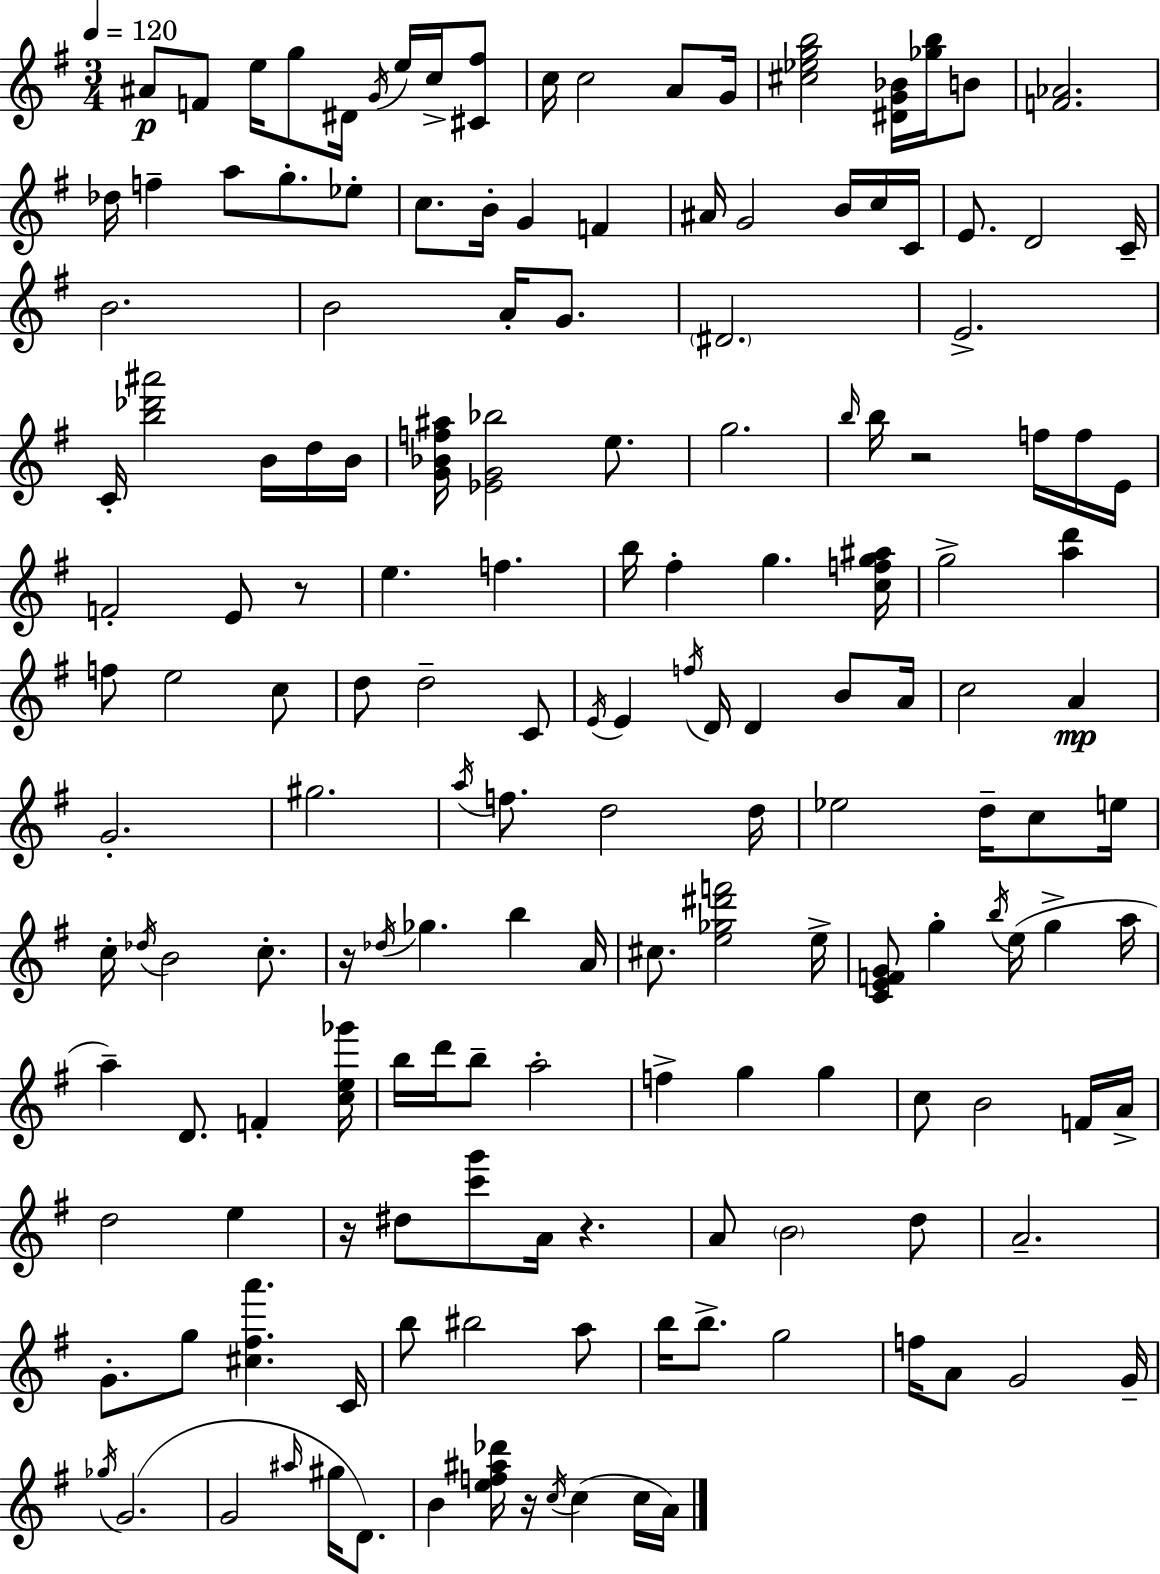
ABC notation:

X:1
T:
M:3/4
L:1/8
Q:1/4=120
K:G
!p!^A =F e/2 g ^D/2 {/G/2} e/2 !accent!c/2 [^C^f] | c/2 c4 A G/2 | [^c_egb]4 [^DG_B]/2 [_g=b]/2 =B | [=F_A]6 |
_d/2 !tenuto!=f2 a .g3/2 ._e | c3/2 .B/2 G2 =F2 | ^A/2 G4 B/2 c/2 C/2 | E3/2 D4 !tenuto!C/2 |
B6 | B4 .A/2 G3/2 | ^D6 | !accent!E6 |
.C/2 [b_d'^a']4 B/2 =d/2 B/2 | [G_B=f^a]/2 [_EG_b]4 =e3/2 | g6 | {b/2} b/2 z4 =f/2 =f/2 E/2 |
.=F4 E z | e3 =f3 | b/2 .f2 g3 [c=fg^a]/2 | !accent!g4 [ad']2 |
=f e4 c | d !tenuto!d4 C | {/E/2} E2 {/=f/2} D/2 D2 B A/2 | c4 !mp!A2 |
.G6 | ^g6 | {/a/2} =f3/2 d4 d/2 | _e4 !tenuto!d/2 c =e/2 |
.c/2 {/_d/2} B4 .c3/2 | z/2 {/_d/2} _g3 b2 A/2 | ^c3/2 [e_g^d'=f']4 !accent!e/2 | [CE=FG] .g2 {/b/2} (e/2 !accent!g2 a/2 |
!tenuto!a2) D3/2 .=F2 [ce_g']/2 | b/2 d'/2 !tenuto!b .a4 | !accent!=f2 g2 g2 | c B4 =F/2 !accent!A/2 |
d4 e2 | z/2 ^d [c'g'] A/2 z3 | A B4 d | !tenuto!A6 |
.G3/2 g [^cfa']3 =C/2 | b ^b4 a | b/2 !accent!b3/2 g4 | =f/2 A G4 !tenuto!G/2 |
{/_g/2} (=G6 | G4 {^a/2} ^g/2 D3/2) | B2 [e=f^a_d']/2 z/2 {/c/2} (c2 c/2 =A/2) |]